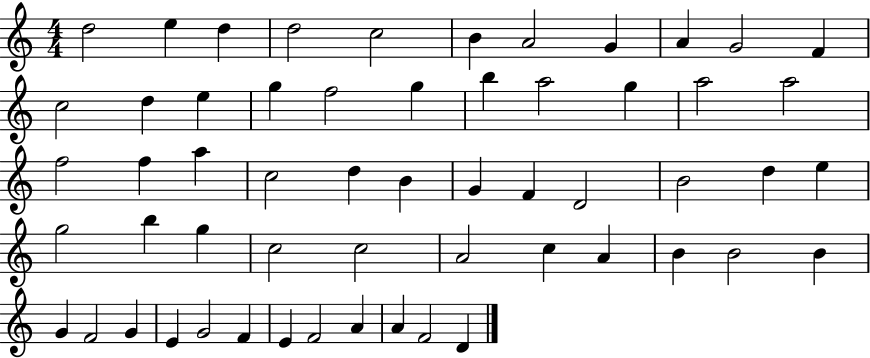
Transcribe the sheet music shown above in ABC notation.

X:1
T:
M:4/4
L:1/8
K:C
d4 e2 d2 | d4 c4 | B2 A4 G2 | A2 G4 F2 |
c4 d2 e2 | g2 f4 g2 | b2 a4 g2 | a4 a4 |
f4 f2 a2 | c4 d2 B2 | G2 F2 D4 | B4 d2 e2 |
g4 b2 g2 | c4 c4 | A4 c2 A2 | B2 B4 B2 |
G2 F4 G2 | E2 G4 F2 | E2 F4 A2 | A2 F4 D2 |]